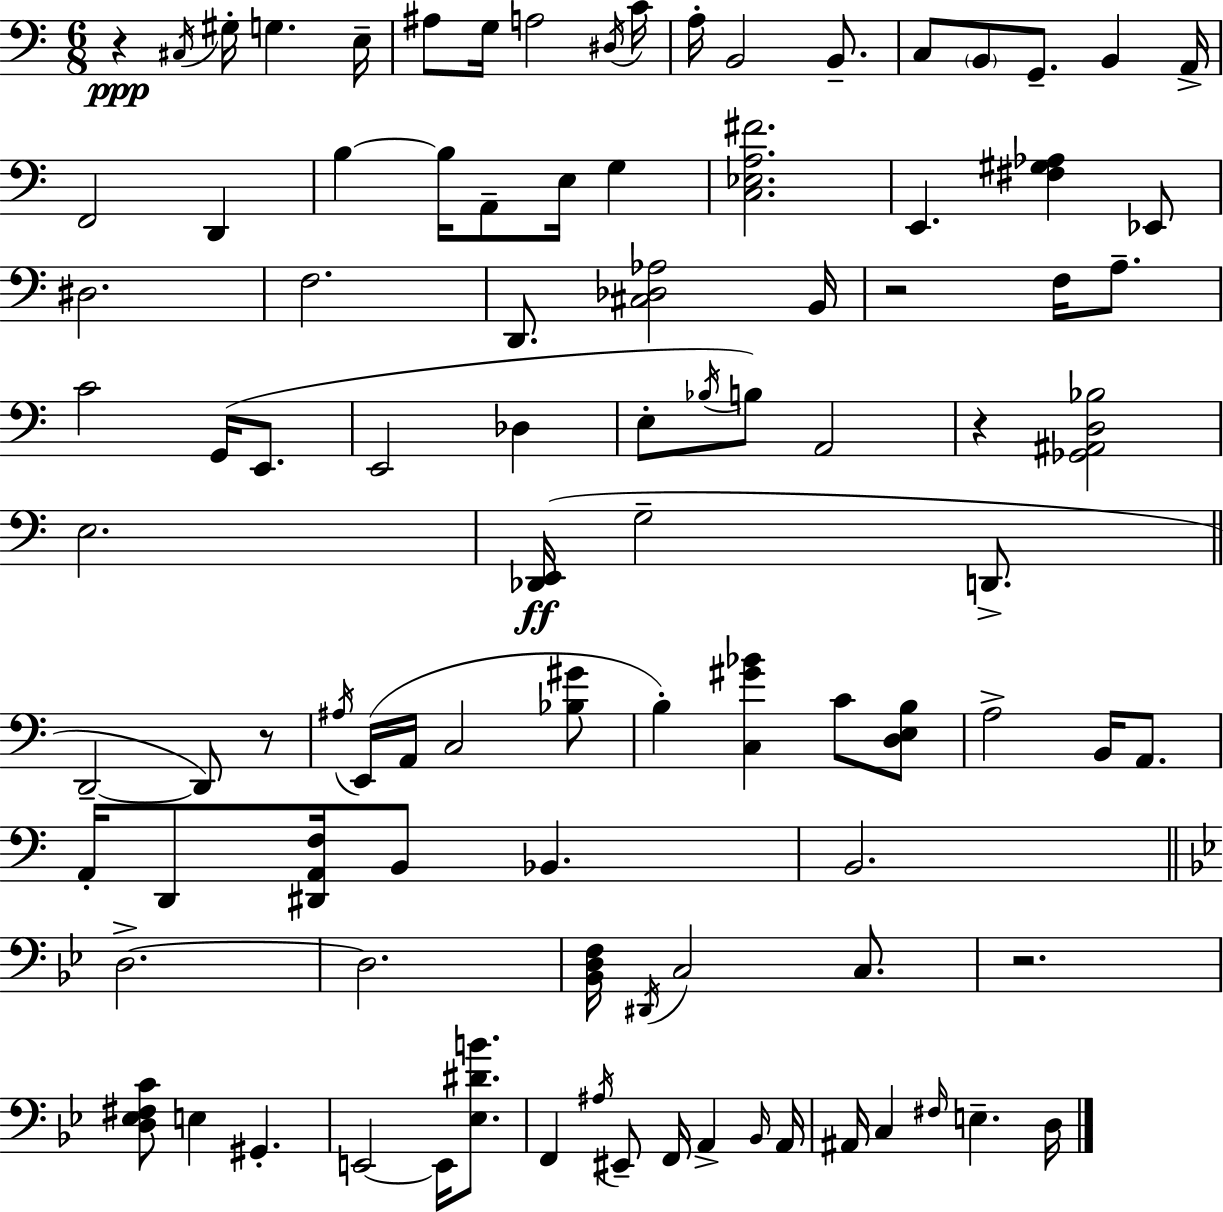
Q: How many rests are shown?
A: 5